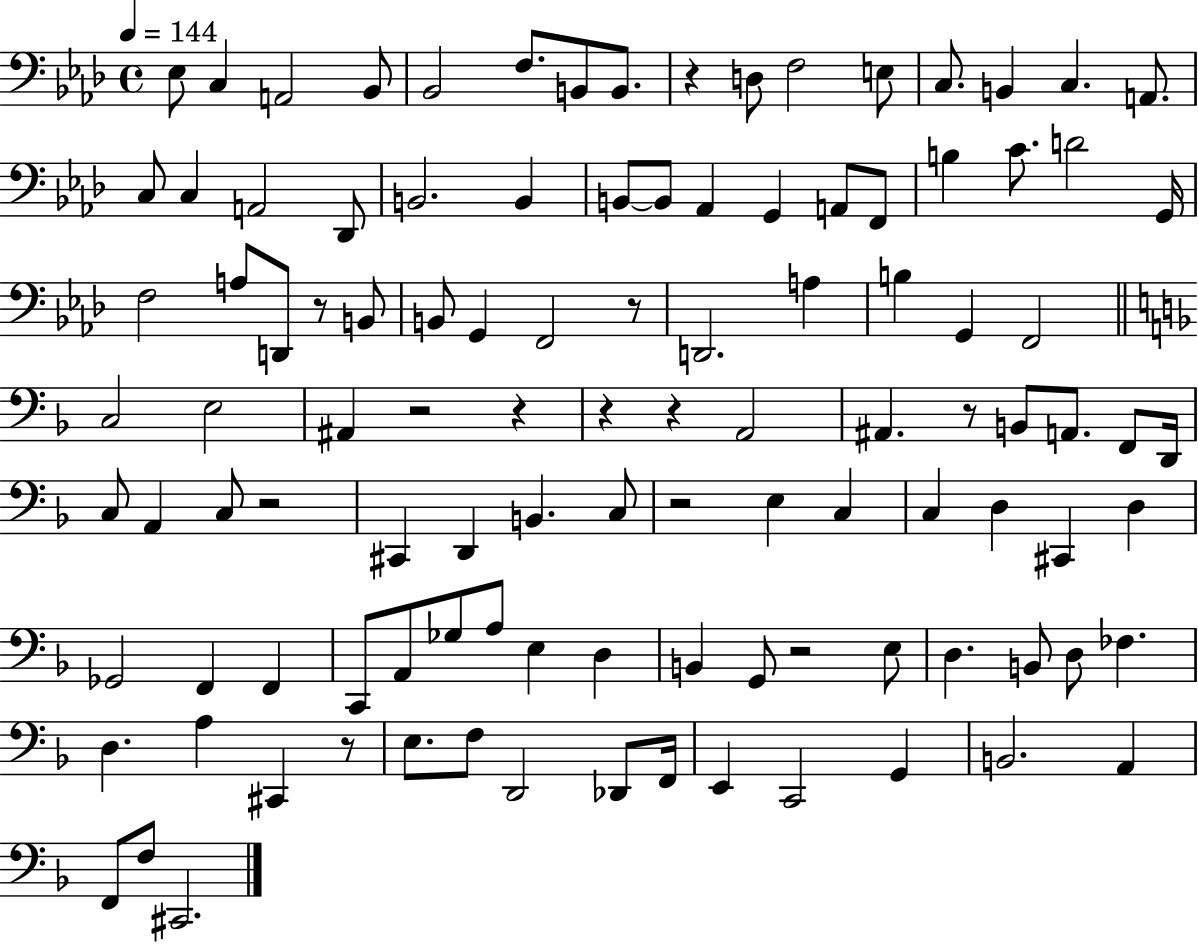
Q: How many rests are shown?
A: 12